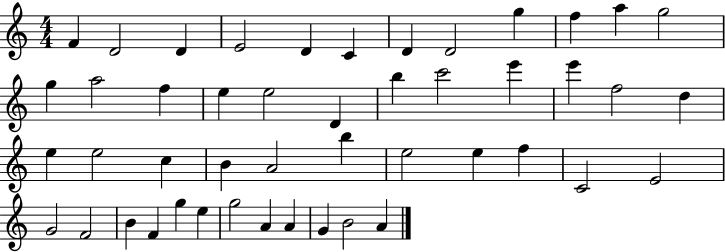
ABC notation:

X:1
T:
M:4/4
L:1/8
K:C
F2 D4 D2 | E4 D2 C2 | D2 D4 g2 | f2 a2 g4 |
g2 a4 f2 | e2 e4 D2 | b2 c'4 e'2 | e'2 f4 d2 |
e2 e4 c2 | B2 A4 b2 | e4 e2 f2 | C4 E4 |
G4 F4 | B2 F2 g2 e2 | g4 A2 A2 | G2 B4 A2 |]